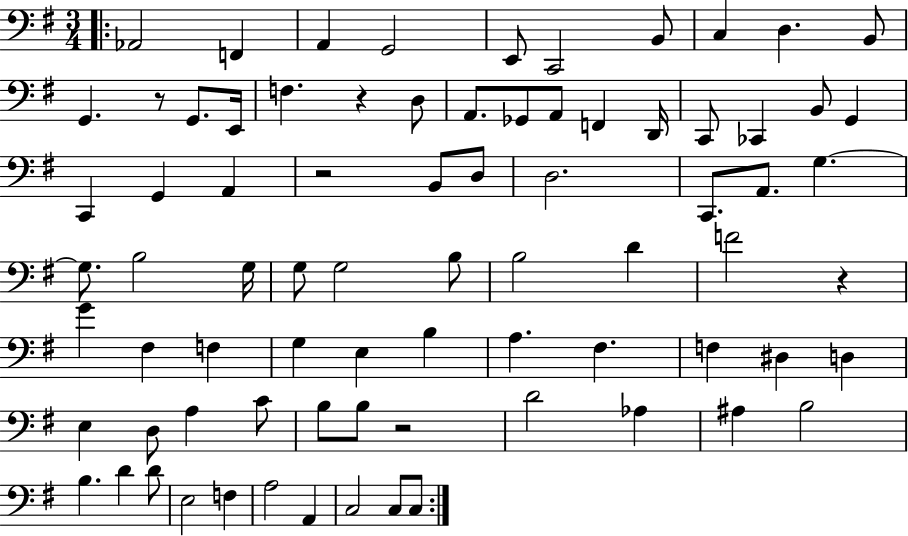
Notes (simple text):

Ab2/h F2/q A2/q G2/h E2/e C2/h B2/e C3/q D3/q. B2/e G2/q. R/e G2/e. E2/s F3/q. R/q D3/e A2/e. Gb2/e A2/e F2/q D2/s C2/e Cb2/q B2/e G2/q C2/q G2/q A2/q R/h B2/e D3/e D3/h. C2/e. A2/e. G3/q. G3/e. B3/h G3/s G3/e G3/h B3/e B3/h D4/q F4/h R/q G4/q F#3/q F3/q G3/q E3/q B3/q A3/q. F#3/q. F3/q D#3/q D3/q E3/q D3/e A3/q C4/e B3/e B3/e R/h D4/h Ab3/q A#3/q B3/h B3/q. D4/q D4/e E3/h F3/q A3/h A2/q C3/h C3/e C3/e